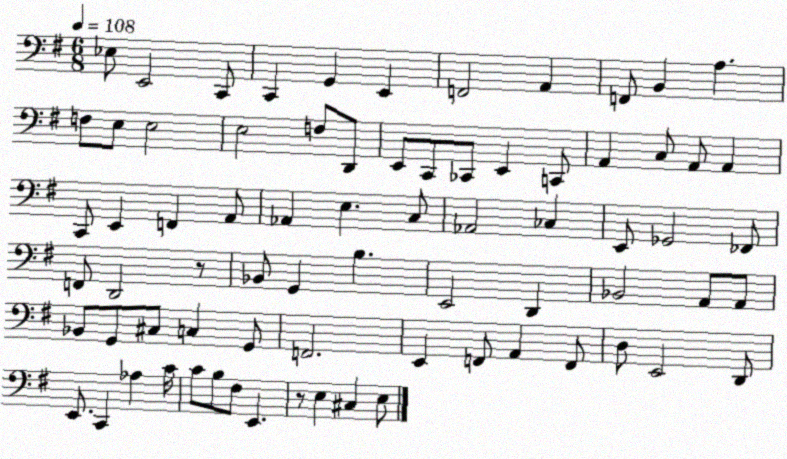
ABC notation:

X:1
T:
M:6/8
L:1/8
Q:1/4=108
K:G clef=bass
_E, =E,,4 C,, | C,,2 G,,2 E,,2 | =F,,4 A,,2 | =F,, B,,2 A,3 |
=F, E, E,4 | E,4 =F, D,, | E,, C,, _C,, E,,2 =C,, | A,,2 C, A,, A,,2 |
C,, E,,2 =F,,2 A,, | _A,,2 E,3 C, | _A,,4 _C,2 | E,, _G,,4 _F,, |
=F,, D,,4 z | _B,, G,,2 =B,3 | E,,4 D,,2 | _B,,4 A,, A,, |
_B,, G,, ^C, =C,2 G,, | =F,,6 | E,,2 =F,, A,,2 =F,, | D, E,,4 D,, |
E,,3/2 C,,2 _A,2 C/2 | C B, F, E,,3 | z E,2 ^C,2 E, |]